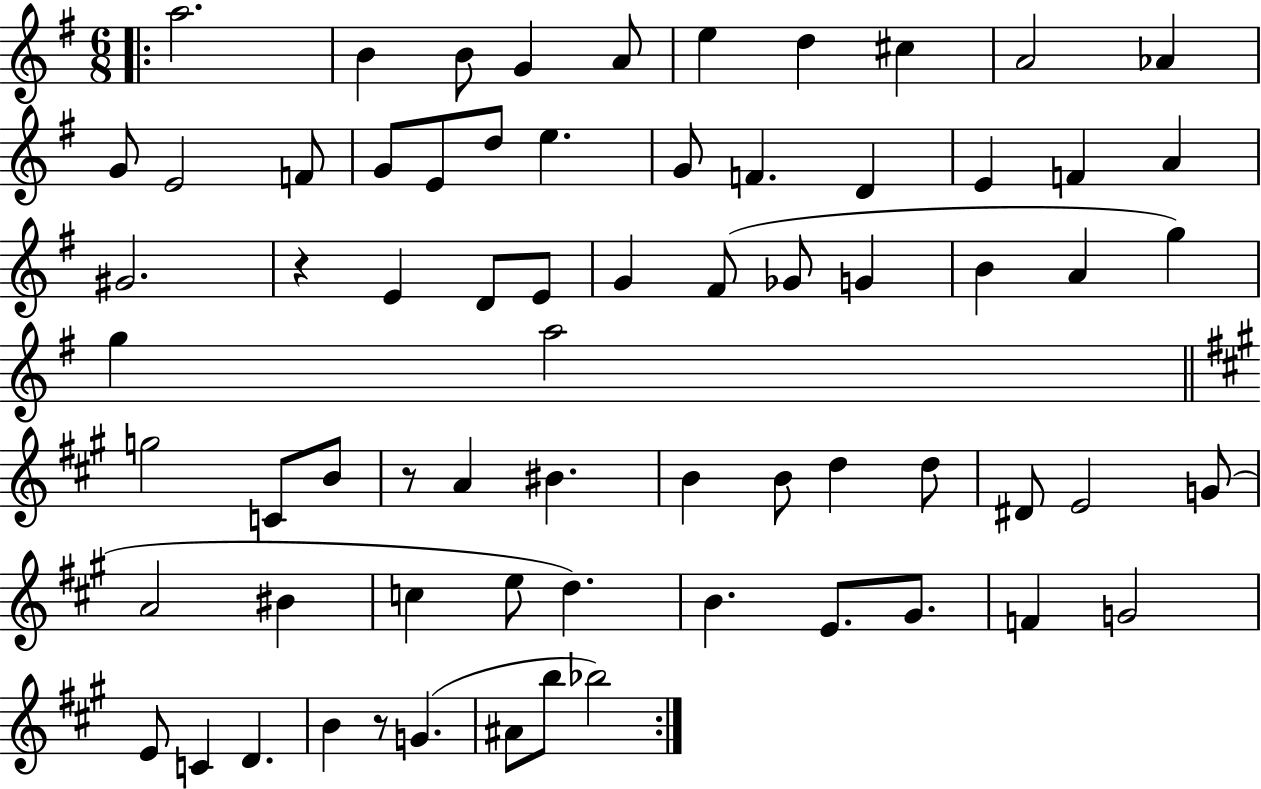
A5/h. B4/q B4/e G4/q A4/e E5/q D5/q C#5/q A4/h Ab4/q G4/e E4/h F4/e G4/e E4/e D5/e E5/q. G4/e F4/q. D4/q E4/q F4/q A4/q G#4/h. R/q E4/q D4/e E4/e G4/q F#4/e Gb4/e G4/q B4/q A4/q G5/q G5/q A5/h G5/h C4/e B4/e R/e A4/q B#4/q. B4/q B4/e D5/q D5/e D#4/e E4/h G4/e A4/h B#4/q C5/q E5/e D5/q. B4/q. E4/e. G#4/e. F4/q G4/h E4/e C4/q D4/q. B4/q R/e G4/q. A#4/e B5/e Bb5/h